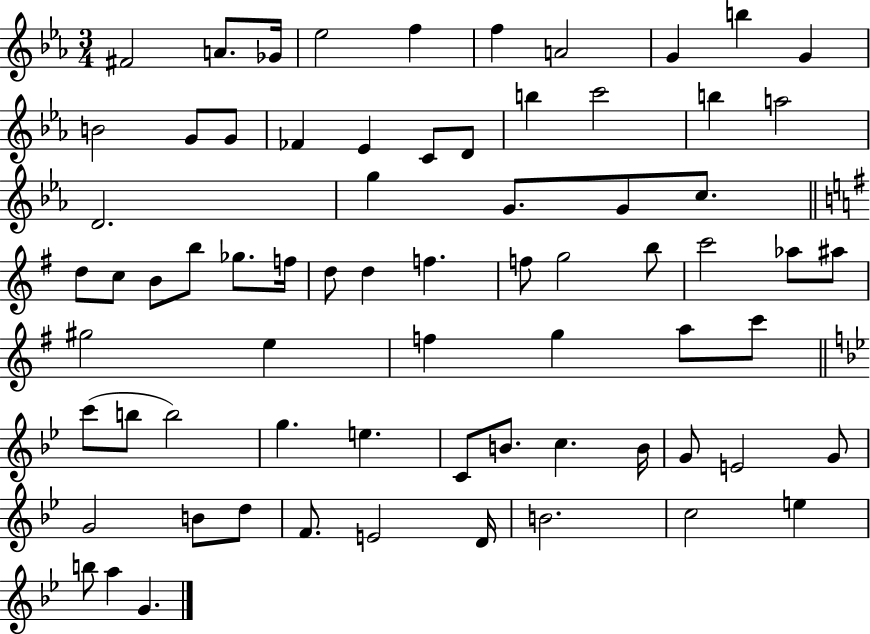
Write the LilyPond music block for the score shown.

{
  \clef treble
  \numericTimeSignature
  \time 3/4
  \key ees \major
  fis'2 a'8. ges'16 | ees''2 f''4 | f''4 a'2 | g'4 b''4 g'4 | \break b'2 g'8 g'8 | fes'4 ees'4 c'8 d'8 | b''4 c'''2 | b''4 a''2 | \break d'2. | g''4 g'8. g'8 c''8. | \bar "||" \break \key g \major d''8 c''8 b'8 b''8 ges''8. f''16 | d''8 d''4 f''4. | f''8 g''2 b''8 | c'''2 aes''8 ais''8 | \break gis''2 e''4 | f''4 g''4 a''8 c'''8 | \bar "||" \break \key bes \major c'''8( b''8 b''2) | g''4. e''4. | c'8 b'8. c''4. b'16 | g'8 e'2 g'8 | \break g'2 b'8 d''8 | f'8. e'2 d'16 | b'2. | c''2 e''4 | \break b''8 a''4 g'4. | \bar "|."
}